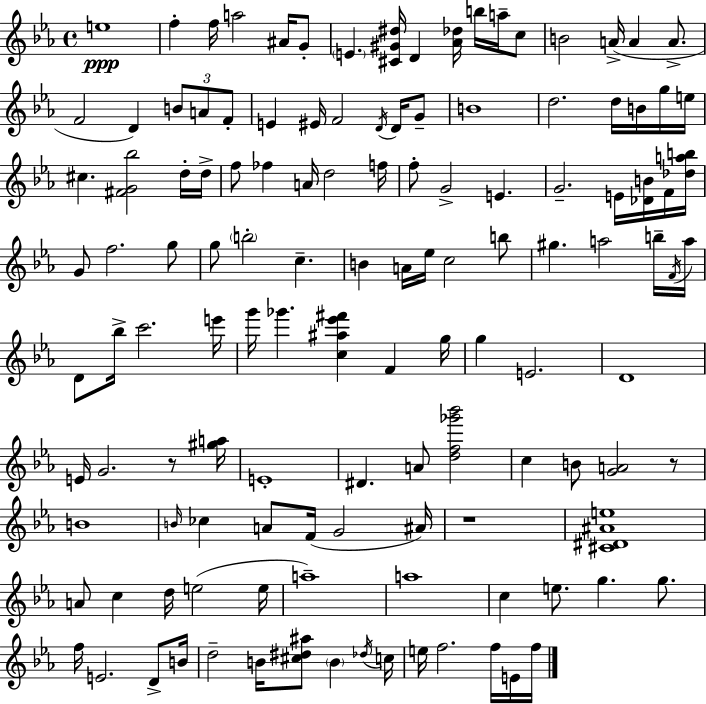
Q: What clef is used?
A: treble